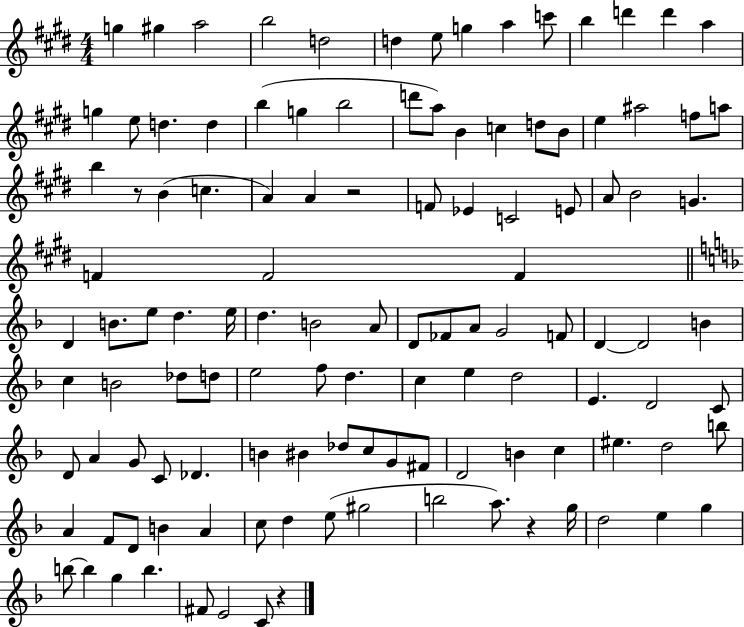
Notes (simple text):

G5/q G#5/q A5/h B5/h D5/h D5/q E5/e G5/q A5/q C6/e B5/q D6/q D6/q A5/q G5/q E5/e D5/q. D5/q B5/q G5/q B5/h D6/e A5/e B4/q C5/q D5/e B4/e E5/q A#5/h F5/e A5/e B5/q R/e B4/q C5/q. A4/q A4/q R/h F4/e Eb4/q C4/h E4/e A4/e B4/h G4/q. F4/q F4/h F4/q D4/q B4/e. E5/e D5/q. E5/s D5/q. B4/h A4/e D4/e Fb4/e A4/e G4/h F4/e D4/q D4/h B4/q C5/q B4/h Db5/e D5/e E5/h F5/e D5/q. C5/q E5/q D5/h E4/q. D4/h C4/e D4/e A4/q G4/e C4/e Db4/q. B4/q B#4/q Db5/e C5/e G4/e F#4/e D4/h B4/q C5/q E#5/q. D5/h B5/e A4/q F4/e D4/e B4/q A4/q C5/e D5/q E5/e G#5/h B5/h A5/e. R/q G5/s D5/h E5/q G5/q B5/e B5/q G5/q B5/q. F#4/e E4/h C4/e R/q